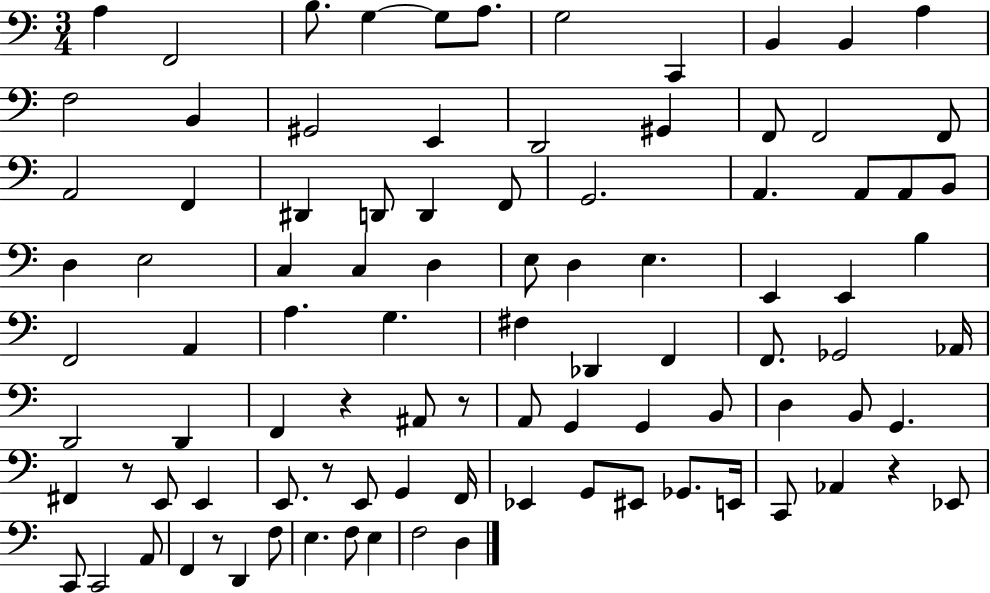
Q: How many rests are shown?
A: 6